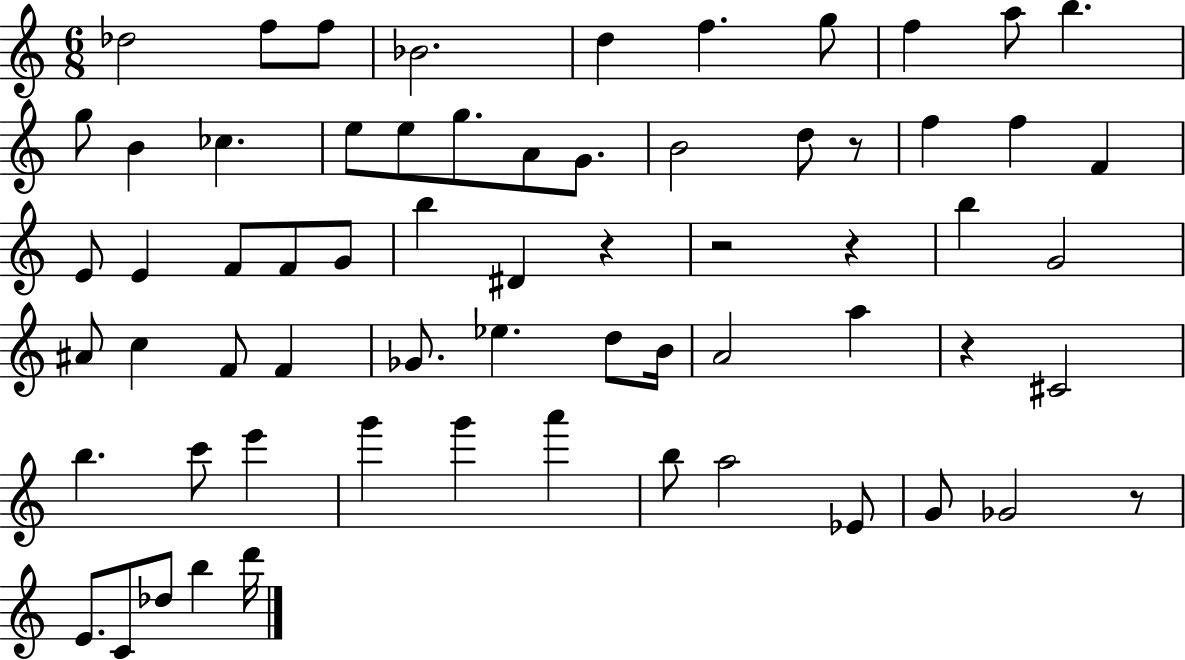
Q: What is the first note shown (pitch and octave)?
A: Db5